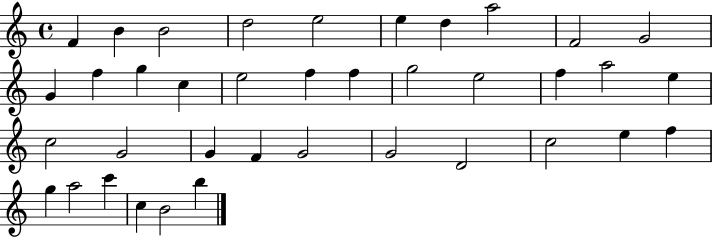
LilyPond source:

{
  \clef treble
  \time 4/4
  \defaultTimeSignature
  \key c \major
  f'4 b'4 b'2 | d''2 e''2 | e''4 d''4 a''2 | f'2 g'2 | \break g'4 f''4 g''4 c''4 | e''2 f''4 f''4 | g''2 e''2 | f''4 a''2 e''4 | \break c''2 g'2 | g'4 f'4 g'2 | g'2 d'2 | c''2 e''4 f''4 | \break g''4 a''2 c'''4 | c''4 b'2 b''4 | \bar "|."
}